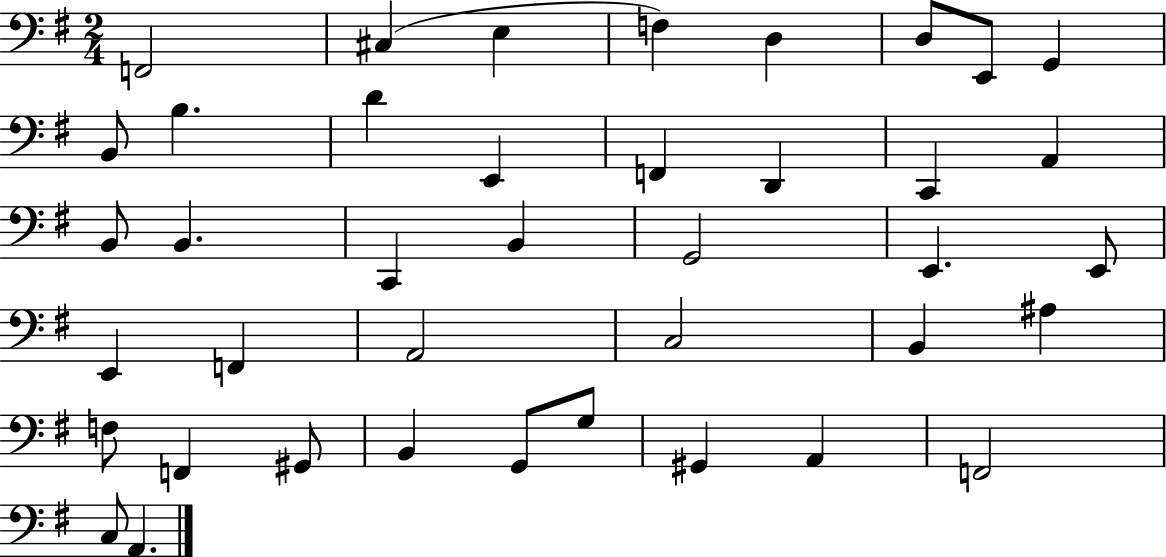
F2/h C#3/q E3/q F3/q D3/q D3/e E2/e G2/q B2/e B3/q. D4/q E2/q F2/q D2/q C2/q A2/q B2/e B2/q. C2/q B2/q G2/h E2/q. E2/e E2/q F2/q A2/h C3/h B2/q A#3/q F3/e F2/q G#2/e B2/q G2/e G3/e G#2/q A2/q F2/h C3/e A2/q.